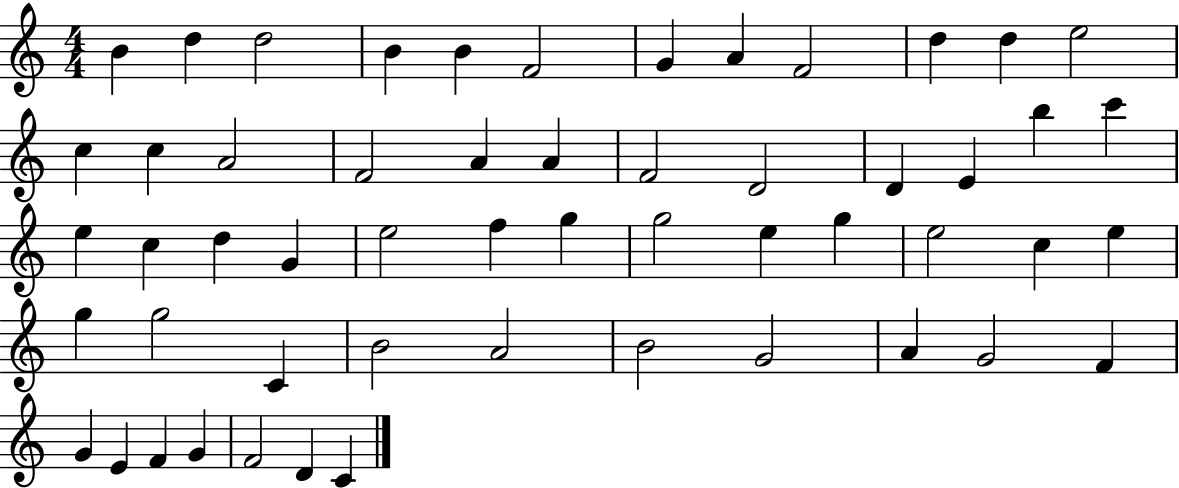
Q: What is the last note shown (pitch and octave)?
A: C4